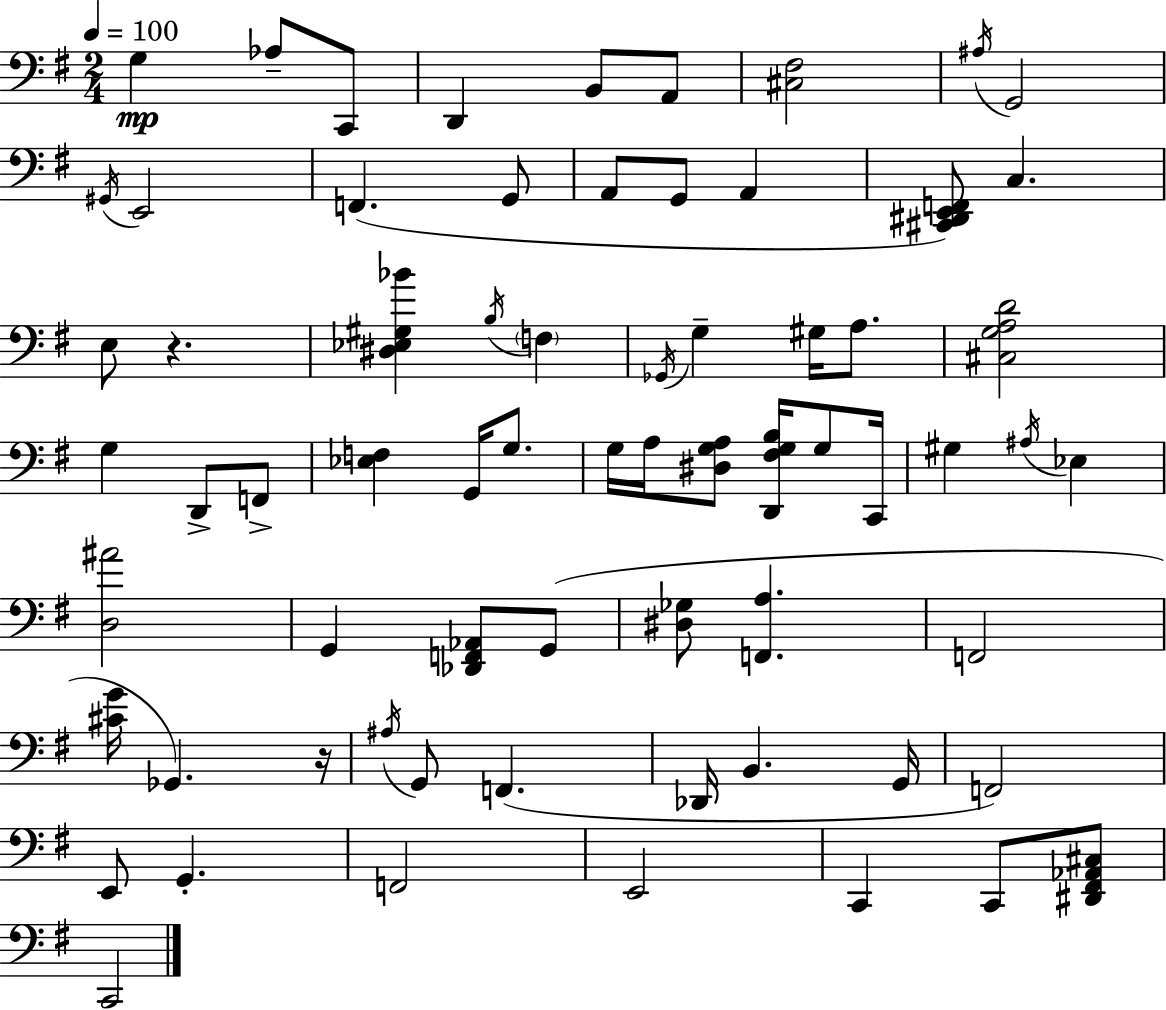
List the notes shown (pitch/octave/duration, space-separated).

G3/q Ab3/e C2/e D2/q B2/e A2/e [C#3,F#3]/h {A#3/s} G2/h {G#2/s} E2/h F2/q. G2/e A2/e G2/e A2/q [C#2,D#2,E2,F2]/e C3/q. E3/e R/q. [D#3,Eb3,G#3,Bb4]/q {B3/s} F3/q {Gb2/s} G3/q G#3/s A3/e. [C#3,G3,A3,D4]/h G3/q D2/e F2/e [Eb3,F3]/q G2/s G3/e. G3/s A3/s [D#3,G3,A3]/e [D2,F#3,G3,B3]/s G3/e C2/s G#3/q {A#3/s} Eb3/q [D3,A#4]/h G2/q [Db2,F2,Ab2]/e G2/e [D#3,Gb3]/e [F2,A3]/q. F2/h [C#4,G4]/s Gb2/q. R/s {A#3/s} G2/e F2/q. Db2/s B2/q. G2/s F2/h E2/e G2/q. F2/h E2/h C2/q C2/e [D#2,F#2,Ab2,C#3]/e C2/h